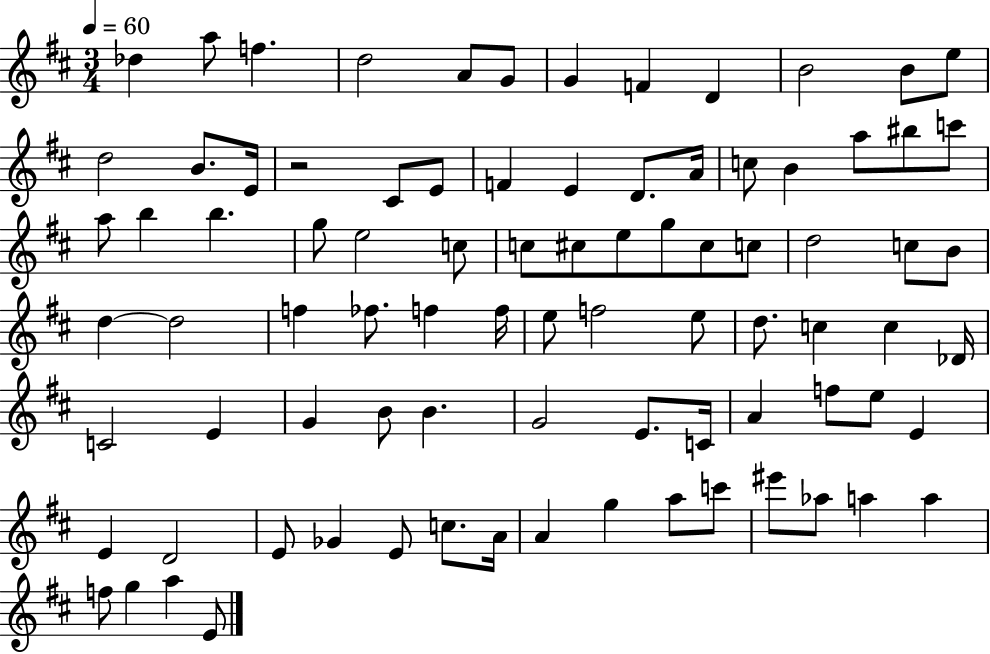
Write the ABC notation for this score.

X:1
T:
M:3/4
L:1/8
Q:1/4=60
K:D
_d2 a =f3 | d4 A G | G2 =F2 D2 | B4 B e |
d4 B3/2 E/2 | z4 C E | =F2 E2 D3/2 A/2 | =c B2 a ^b =c' |
a b2 b3 | g e4 =c | =c ^c e g ^c =c | d4 =c B |
d2- d4 | =f2 _f3/2 =f2 =f/2 | e =f4 e | d3/2 =c2 =c2 _D/2 |
=C4 E2 | G2 B B3 | G4 E3/2 =C/2 | A2 =f e E2 |
E2 D4 | E _G2 E =c3/2 A/2 | A2 g2 a =c' | ^e' _a =a2 =a2 |
=f g2 a2 E |]